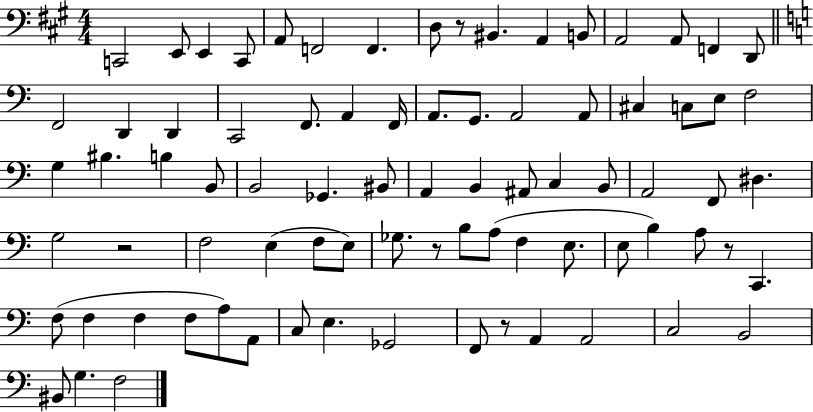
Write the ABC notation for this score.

X:1
T:
M:4/4
L:1/8
K:A clef=bass
=C,,4 E,, E,,2 =C,, | A,, =F,,4 =F,,3 | D, z ^B,,3 A,,2 =B,, | A,,4 A,, =F,,2 D,, ||
K:C clef=bass
F,,4 D,,2 D,,2 | C,,4 F,,3/2 A,,2 F,,/2 | A,,3/2 G,,3/2 A,,4 A,, | ^C,2 =C, E, F,4 |
G,2 ^B,3 =B,2 =B,, | B,,4 _G,,3 ^B,, | A,,2 B,,2 ^A,, C,2 B,, | A,,4 F,, ^D,3 |
G,4 z4 | F,4 (E,2 F, E,) | _G,3/2 z B, (A, F,2 E,3/2 | E, B,2) A, z C,,3 |
(F, F,2 F,2 F, A,) A,, | C, E,3 _G,,4 | F,, z A,,2 A,,4 | C,4 B,,4 |
^B,, G,3 F,4 |]